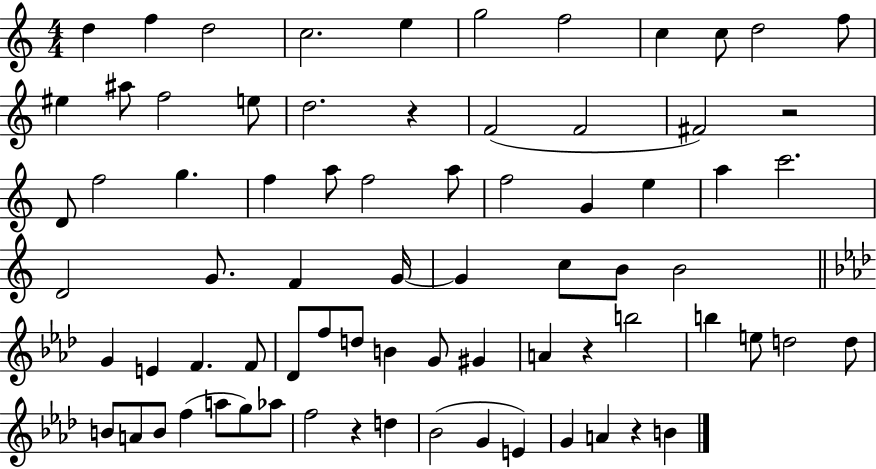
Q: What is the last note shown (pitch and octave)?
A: B4